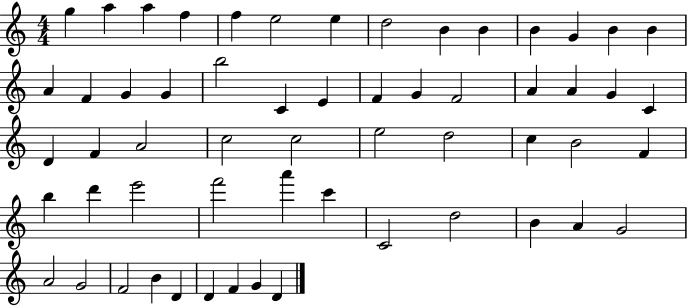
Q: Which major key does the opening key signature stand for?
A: C major